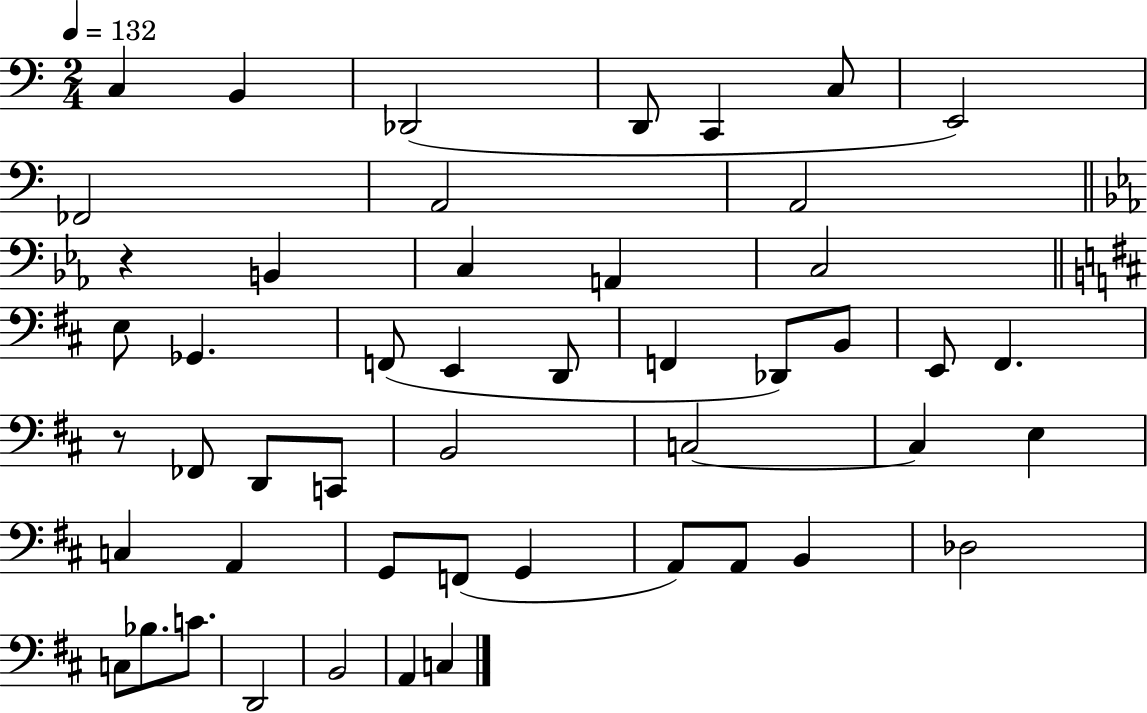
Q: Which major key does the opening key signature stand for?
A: C major